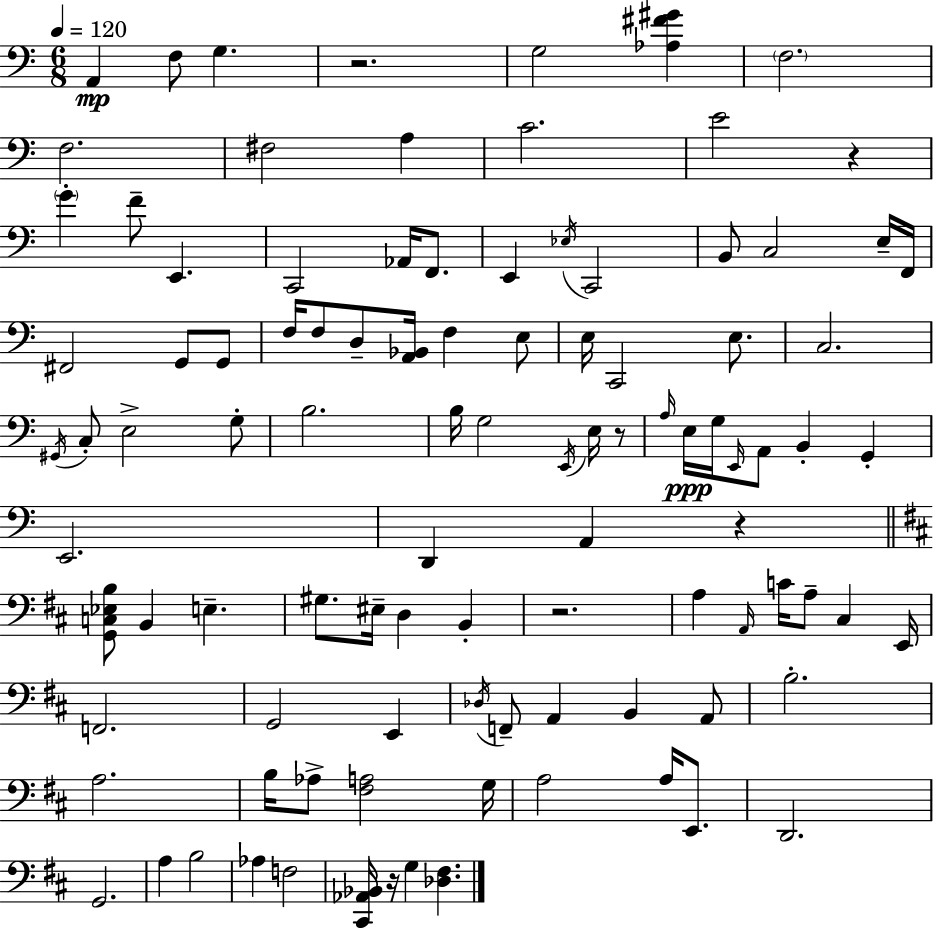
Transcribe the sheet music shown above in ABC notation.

X:1
T:
M:6/8
L:1/8
Q:1/4=120
K:C clef=bass
!mp!A,,2 F, G,3 | z6 | G,4 [_A,^F^G]2 | F,6 |
F,6 | ^F,4 A,2 | C6 | E4 z2 |
.G2 !tenuto!F E,,3 | C,,4 _A,,/2 F,,3/2 | E,,2 {/_E,/2} C,,4 | B,, C,4 !tenuto!E,/2 F,,/2 |
^F,,4 G,, G,, | F,/2 F, !tenuto!D, [A,,_B,,]/2 F,2 E, | E,/2 C,,4 E,3/2 | C,6 |
{/^G,,/2} .C, !accent!E,4 .=G, | B,6 | B,/2 G,4 {/E,,/2} E,/2 z | {A,/2} !ppp!E,/2 G,/2 {E,,/2} A,, .B,,2 .G,,2 |
E,,6 | D,,2 A,,2 z2 ||
K:D clef=bass
[G,,=C,_E,B,] B,,2 !tenuto!=E,3 | ^G,3/2 !tenuto!^E,/2 D,2 .B,,2 | z6 | A,2 {A,,/2} =C/2 !tenuto!A, ^C,2 E,,/2 |
=F,,6 | G,,4 E,,2 | {/_D,/2} !tenuto!=F,, A,,2 B,,2 A,, | .B,6 |
A,6 | B,/2 !accent!_A, [F,=A,]4 G,/2 | A,4 A,/2 E,,3/2 | D,,6 |
G,,6 | A,2 B,4 | _A,2 =F,4 | [C,,_A,,_B,,]/2 z/2 G,2 [_D,F,]3 |]